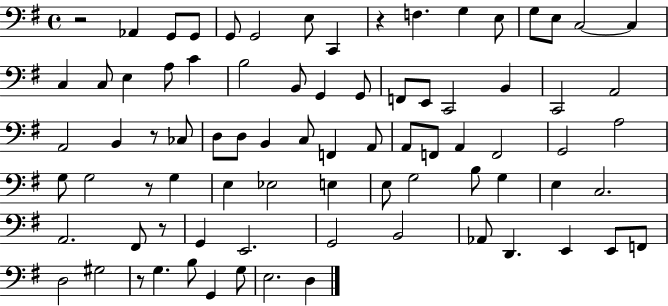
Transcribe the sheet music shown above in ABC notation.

X:1
T:
M:C
L:1/8
K:G clef=bass
z4 _A,,2 G,, G,, | G,, G,,4 E, C,,2 | z2 =F,3 G,2 E, | G, E, C,4- C,2 |
C,2 C, E,2 A, C2 | B,4 B,, G,,2 G,, | =F,, E,, C,,4 B,,2 | C,,4 A,,4 |
A,,4 B,,2 z _C, | D, D, B,,2 C, =F,,2 A,, | A,, =F,, A,,2 =F,,4 | G,,4 A,4 |
G, G,4 z G,2 | E,2 _E,4 =E,2 | E, G,4 B, G,2 | E,2 C,6 |
A,,6 F,, z | G,,2 E,,6 | G,,4 B,,4 | _A,, D,,3 E,,2 E,, =F,, |
D,4 ^G,4 | z G,3 B, G,,2 G, | E,6 D,2 |]